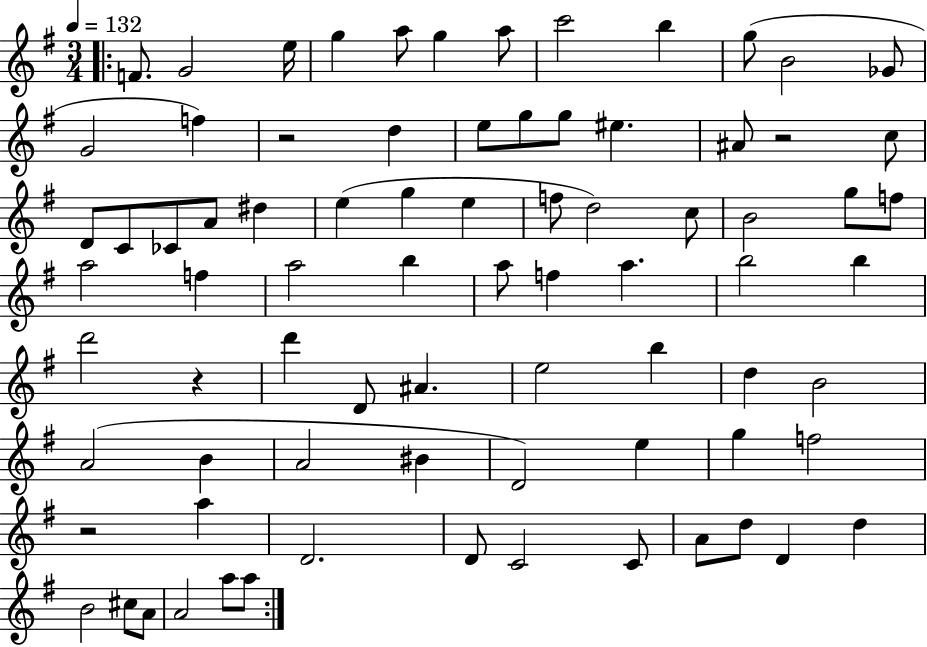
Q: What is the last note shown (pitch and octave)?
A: A5